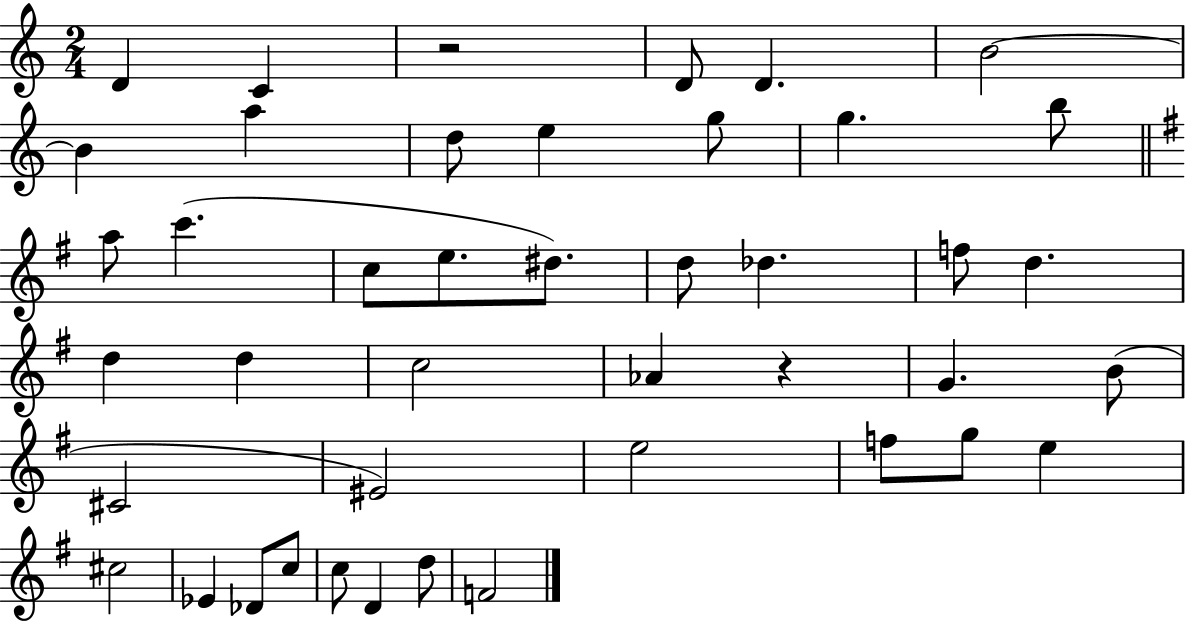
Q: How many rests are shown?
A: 2